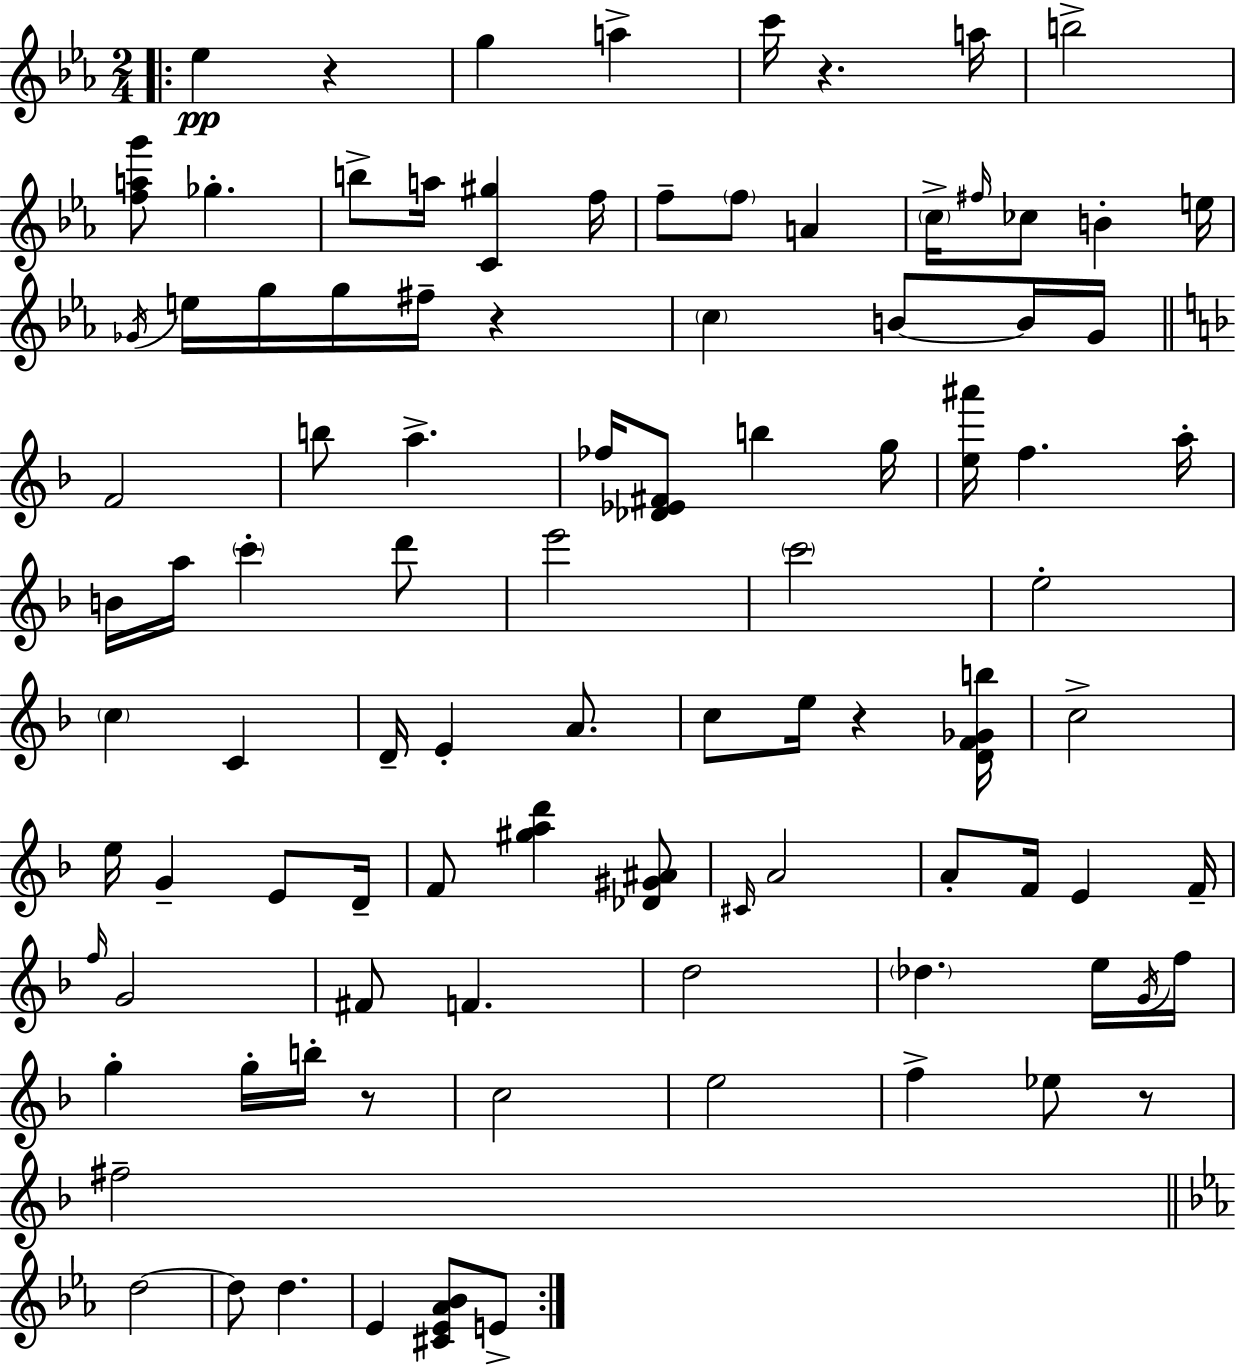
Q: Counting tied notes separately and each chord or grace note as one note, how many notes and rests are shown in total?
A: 97